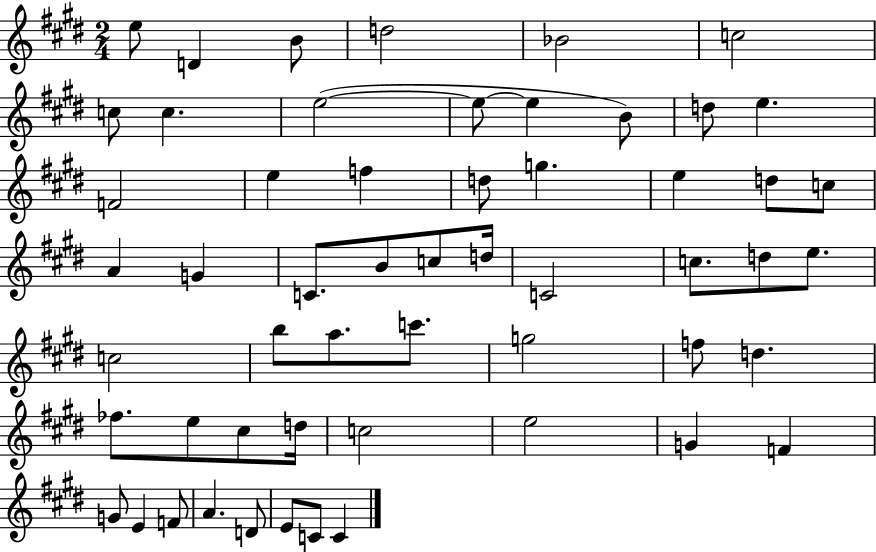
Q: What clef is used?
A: treble